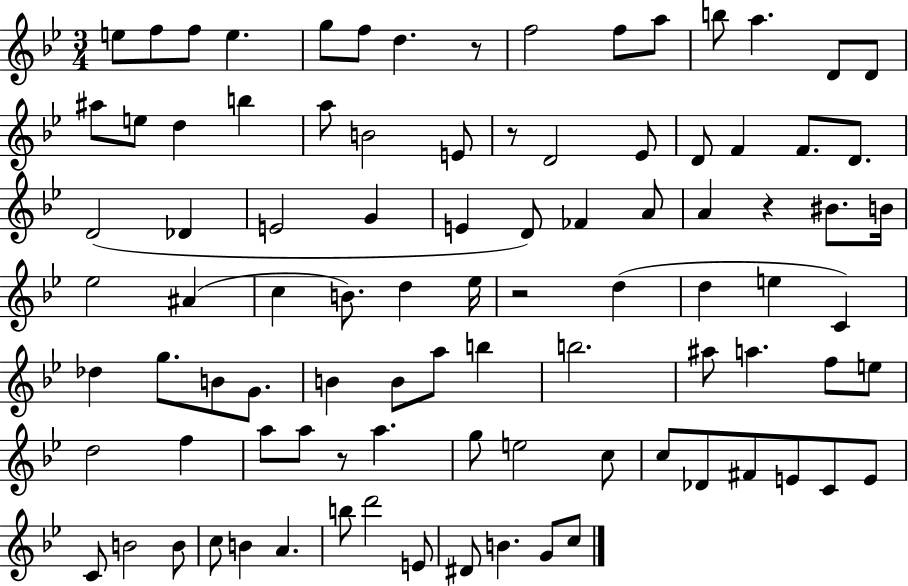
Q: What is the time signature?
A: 3/4